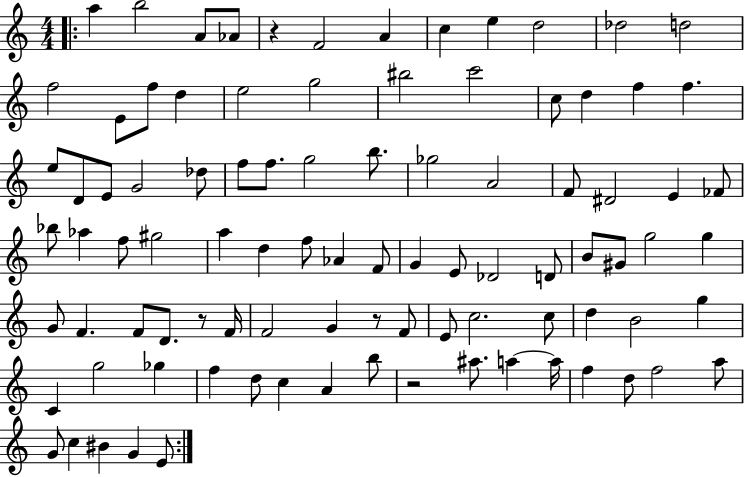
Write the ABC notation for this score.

X:1
T:
M:4/4
L:1/8
K:C
|: a2 b4 A _A | z2 F4 A2 | c2 e2 d4 | _d4 =d4 |
f4 E f d2 | e4 g4 | ^b4 c'4 | c d2 f2 f3 |
e D E G4 _d | f f3/2 g4 b3/2 | _g4 A4 | F ^D4 E2 _F |
_b _a2 f ^g4 | a2 d2 f _A2 F | G2 E _D4 =D | B ^G =g4 =g2 |
G F3 F D3/2 z F/2 | F4 G2 z F | E c6 c | d2 B4 g2 |
C2 g4 _g2 | f2 d c2 A2 b | z4 ^a3/2 =a2- =a/2 | f2 d f4 a |
G c2 ^B2 G2 E :|